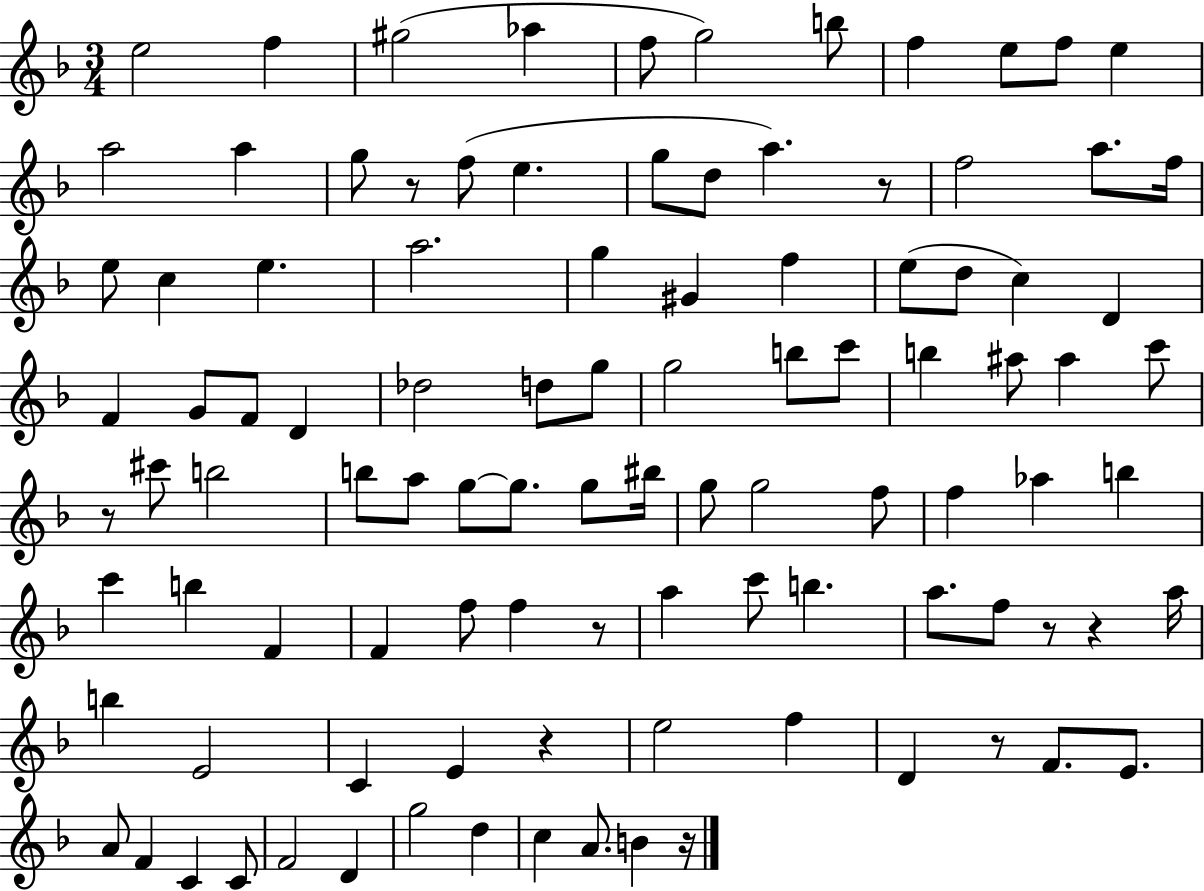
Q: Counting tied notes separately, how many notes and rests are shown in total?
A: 102